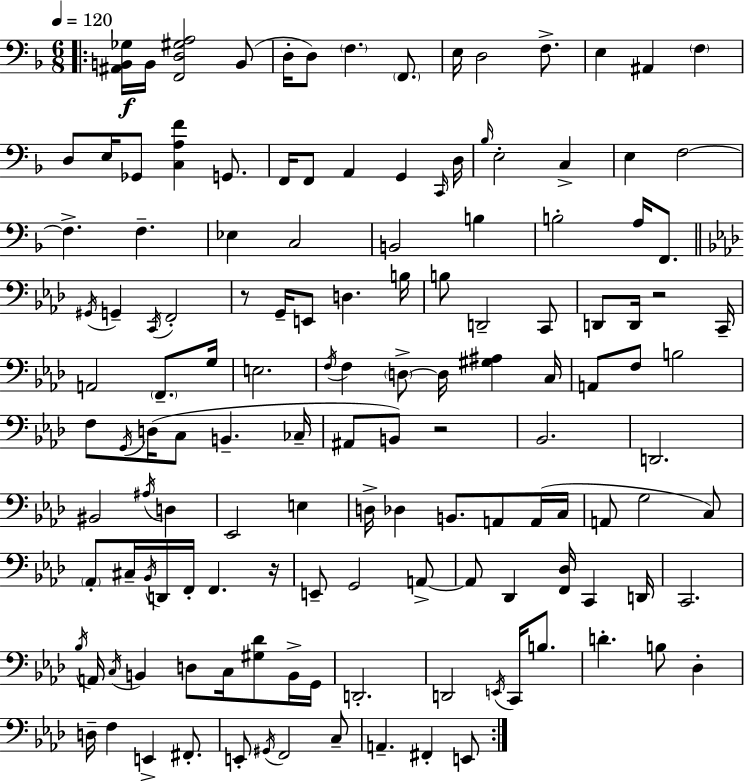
{
  \clef bass
  \numericTimeSignature
  \time 6/8
  \key d \minor
  \tempo 4 = 120
  \repeat volta 2 { \bar ".|:" <ais, b, ges>16\f b,16 <f, d gis a>2 b,8( | d16-. d8) \parenthesize f4. \parenthesize f,8. | e16 d2 f8.-> | e4 ais,4 \parenthesize f4 | \break d8 e16 ges,8 <c a f'>4 g,8. | f,16 f,8 a,4 g,4 \grace { c,16 } d16 | \grace { bes16 } e2-. c4-> | e4 f2~ | \break f4.-> f4.-- | ees4 c2 | b,2 b4 | b2-. a16 f,8. | \break \bar "||" \break \key f \minor \acciaccatura { gis,16 } g,4-- \acciaccatura { c,16 } f,2-. | r8 g,16-- e,8 d4. b16 | b8 d,2-- c,8 | d,8 d,16 r2 c,16-- | \break a,2 \parenthesize f,8.-- g16 | e2. | \acciaccatura { f16 } f4 \parenthesize d8->~ d16 <gis ais>4 c16 | a,8 f8 b2 | \break f8 \acciaccatura { g,16 } d16( c8 b,4.-- ces16-- | ais,8 b,8) r2 | bes,2. | d,2. | \break bis,2 \acciaccatura { ais16 } d4 | ees,2 e4 | d16-> des4 b,8. a,8 a,16( c16 | a,8 g2 c8) | \break \parenthesize aes,8-. cis16-- \acciaccatura { bes,16 } d,16 f,16-. f,4. r16 | e,8-- g,2 a,8->~ | a,8 des,4 <f, des>16 c,4 d,16 | c,2. | \break \acciaccatura { bes16 } a,16 \acciaccatura { c16 } b,4 d8 c16 <gis des'>8 b,16-> g,16 | d,2.-. | d,2 \acciaccatura { e,16 } c,16 b8. | d'4.-. b8 des4-. | \break d16-- f4 e,4-> fis,8.-. | e,8-. \acciaccatura { gis,16 } f,2 c8-- | a,4.-- fis,4-. e,8 | }
}